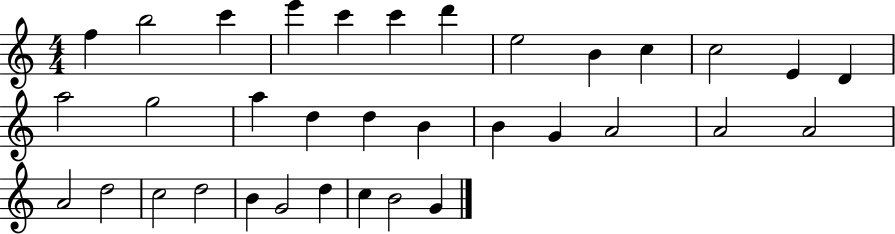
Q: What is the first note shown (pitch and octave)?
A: F5